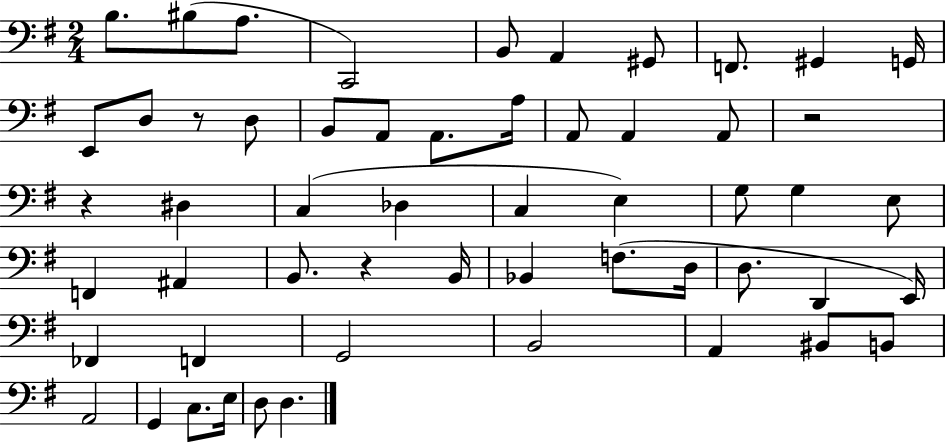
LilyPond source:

{
  \clef bass
  \numericTimeSignature
  \time 2/4
  \key g \major
  b8. bis8( a8. | c,2) | b,8 a,4 gis,8 | f,8. gis,4 g,16 | \break e,8 d8 r8 d8 | b,8 a,8 a,8. a16 | a,8 a,4 a,8 | r2 | \break r4 dis4 | c4( des4 | c4 e4) | g8 g4 e8 | \break f,4 ais,4 | b,8. r4 b,16 | bes,4 f8.( d16 | d8. d,4 e,16) | \break fes,4 f,4 | g,2 | b,2 | a,4 bis,8 b,8 | \break a,2 | g,4 c8. e16 | d8 d4. | \bar "|."
}